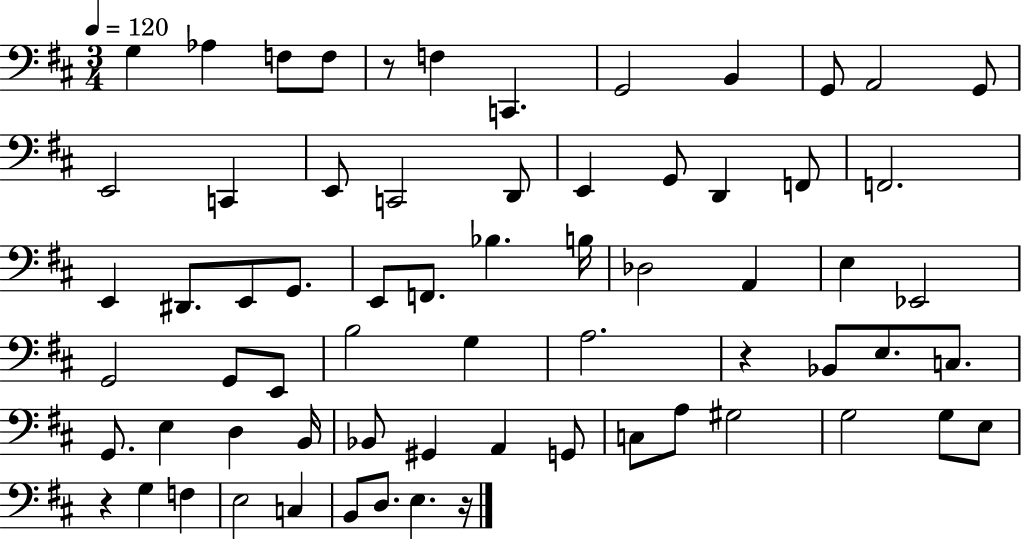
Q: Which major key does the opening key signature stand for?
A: D major